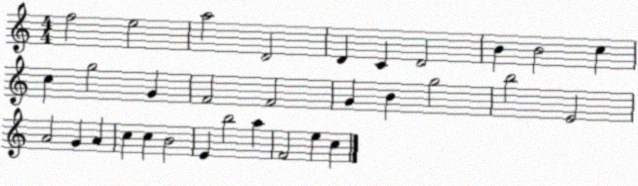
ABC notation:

X:1
T:
M:4/4
L:1/8
K:C
f4 e4 | a4 D4 | D2 C2 D4 | B2 B4 c2 |
c2 g4 G2 | F4 F4 | G2 B2 g4 | b4 E4 |
A4 G2 A2 | c2 c2 B4 | E2 b4 a2 | F4 e2 c2 |]